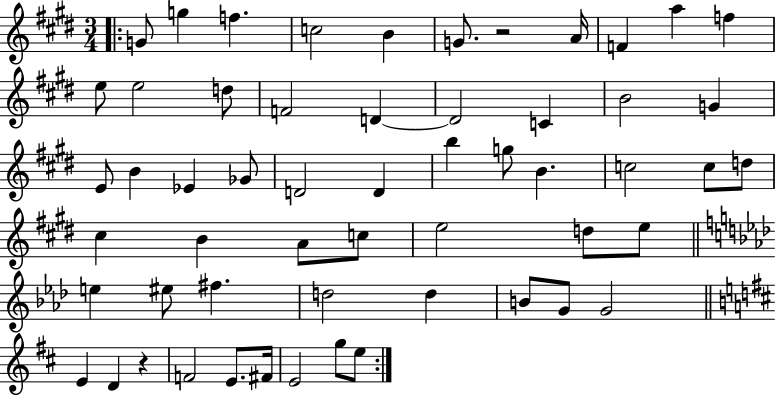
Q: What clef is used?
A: treble